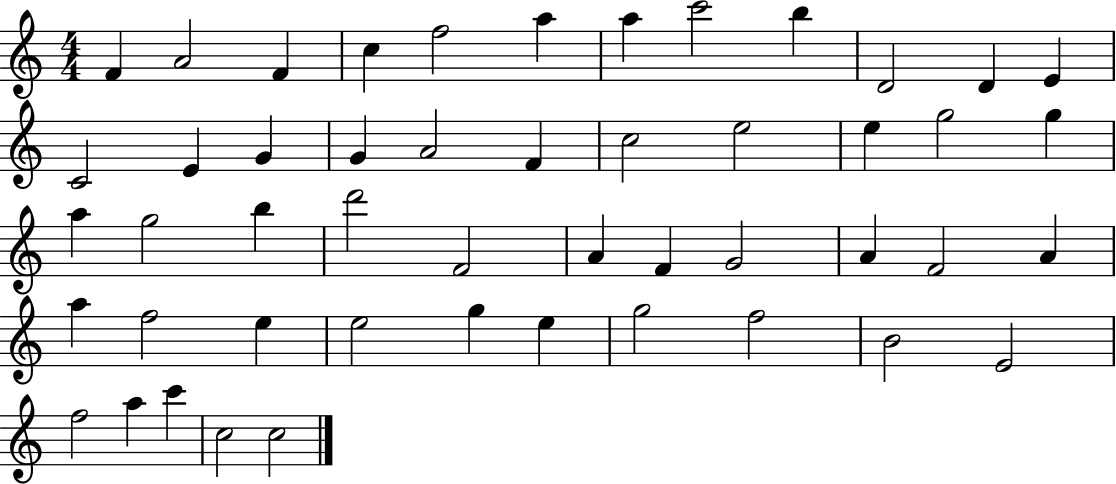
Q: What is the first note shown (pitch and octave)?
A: F4